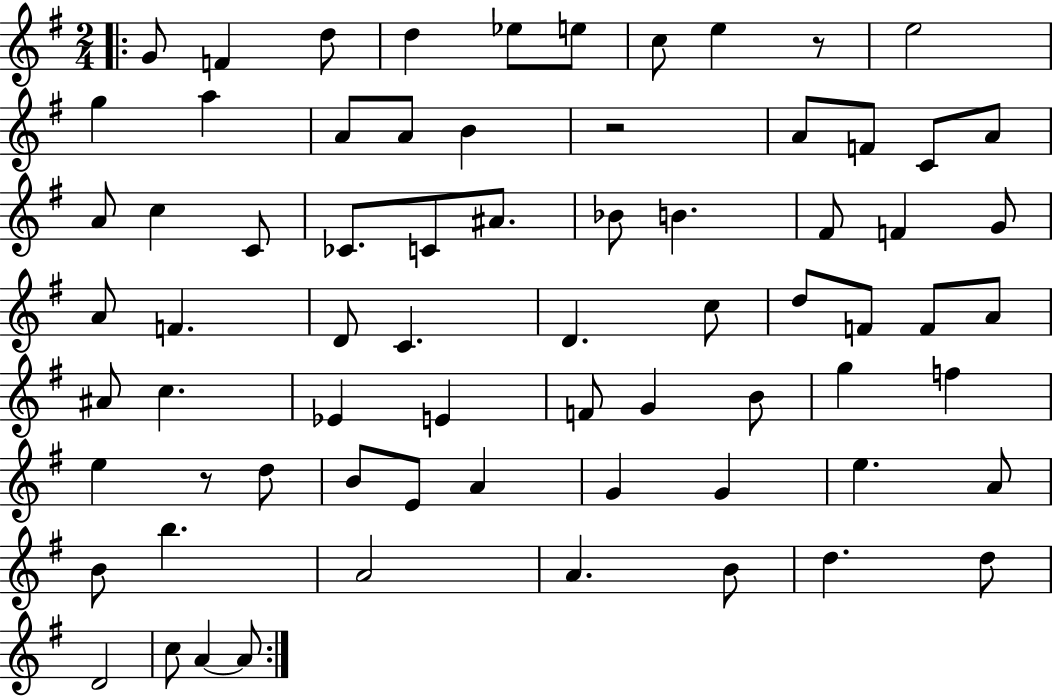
X:1
T:
M:2/4
L:1/8
K:G
|: G =F2 d | d2 _e =e | c e2 z | e4 |
g2 a2 | A A B2 | z4 | A =F C A |
A c2 C | _C3/2 =C ^A3/2 | _B =B3 | F =F2 G |
A =F3 | D C3 | D3 c | d =F =F A |
^A c3 | _E2 =E2 | =F G2 B | g2 =f2 |
e2 z d | B E A2 | G2 G2 | e3 A |
B b3 | A4 | A3 B | d3 d |
D4 | c A2- A :|